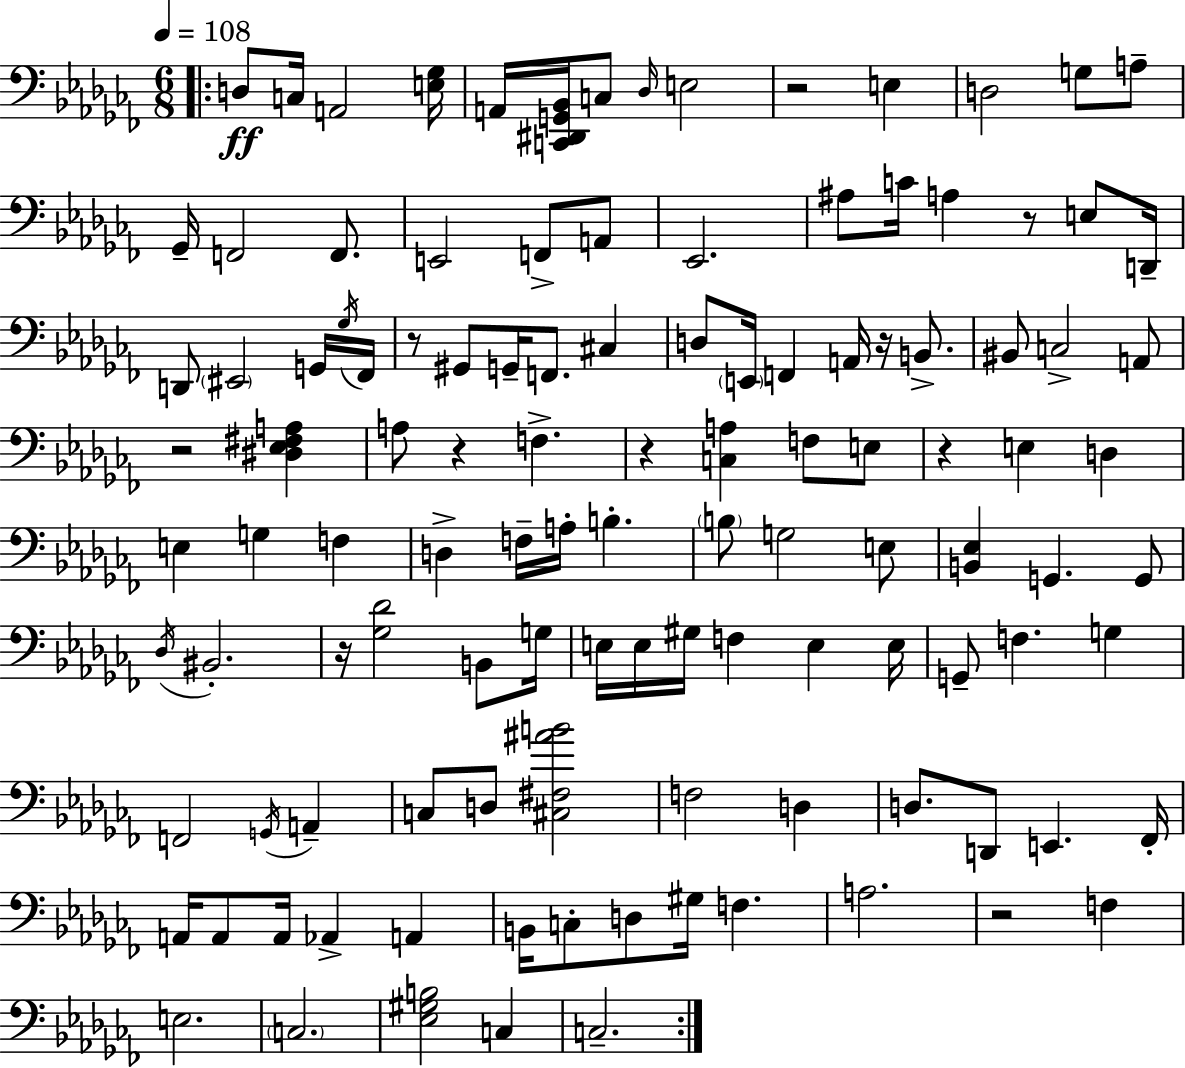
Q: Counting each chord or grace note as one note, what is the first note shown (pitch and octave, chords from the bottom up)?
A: D3